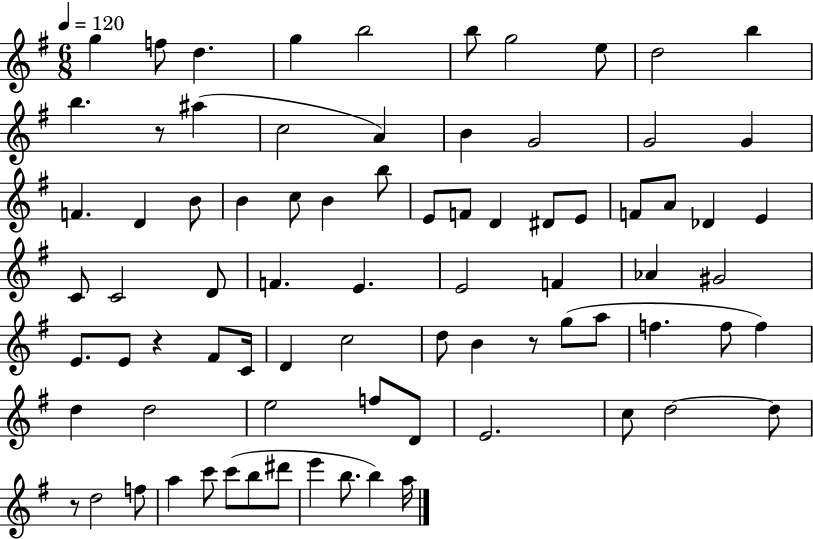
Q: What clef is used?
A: treble